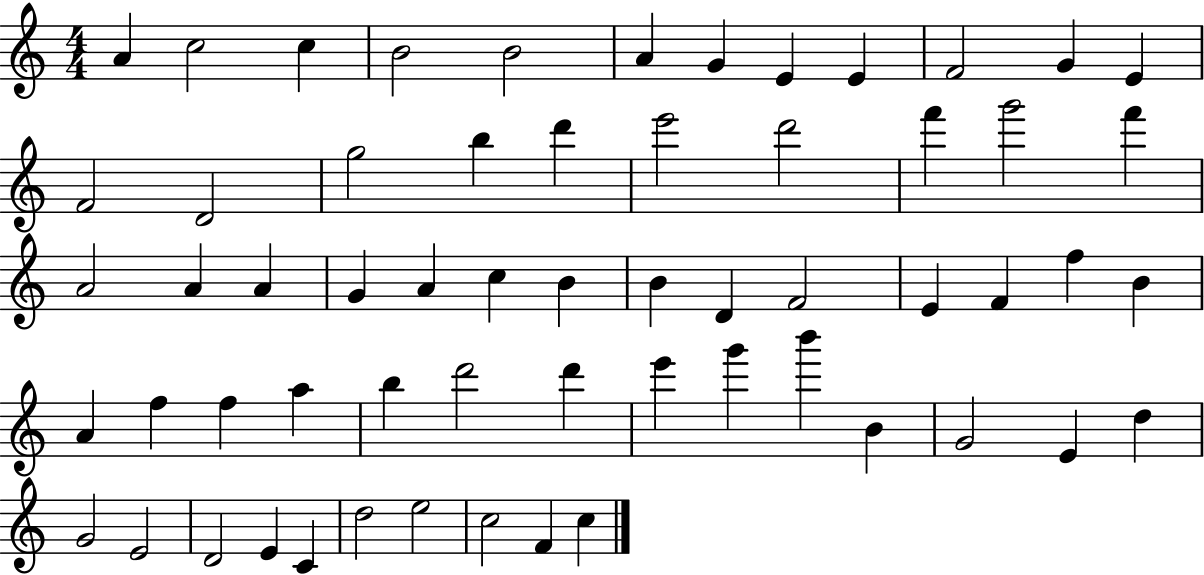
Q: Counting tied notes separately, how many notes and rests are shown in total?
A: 60